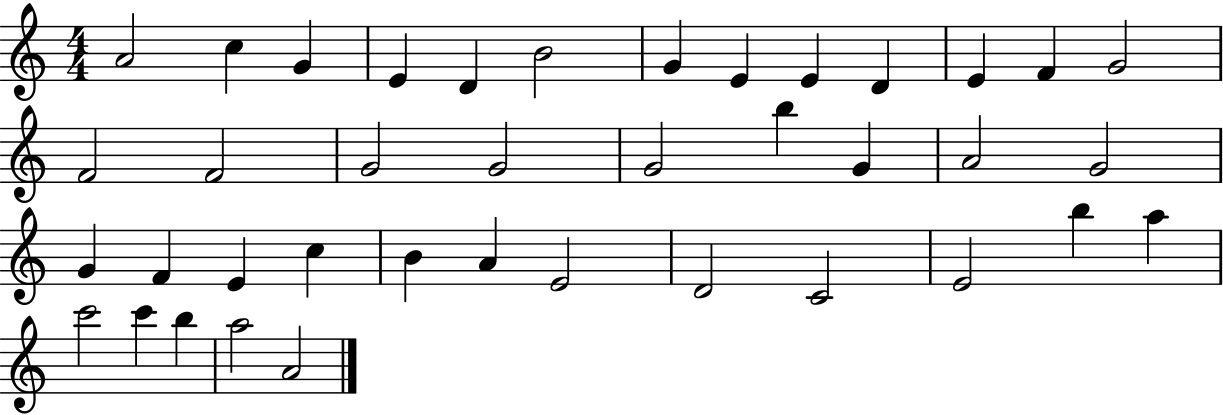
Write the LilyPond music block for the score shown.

{
  \clef treble
  \numericTimeSignature
  \time 4/4
  \key c \major
  a'2 c''4 g'4 | e'4 d'4 b'2 | g'4 e'4 e'4 d'4 | e'4 f'4 g'2 | \break f'2 f'2 | g'2 g'2 | g'2 b''4 g'4 | a'2 g'2 | \break g'4 f'4 e'4 c''4 | b'4 a'4 e'2 | d'2 c'2 | e'2 b''4 a''4 | \break c'''2 c'''4 b''4 | a''2 a'2 | \bar "|."
}